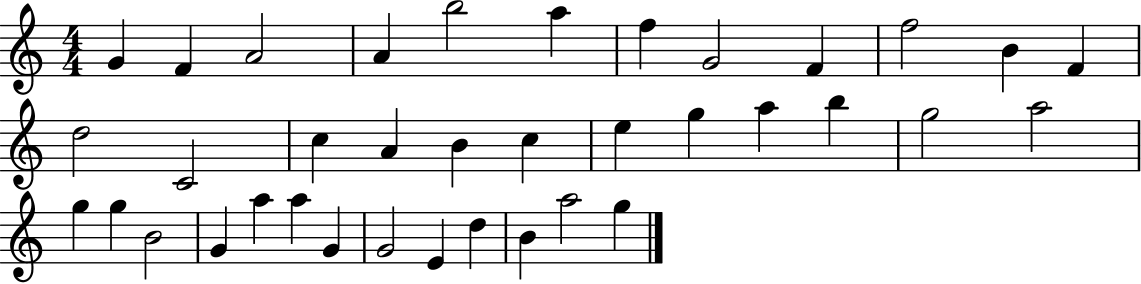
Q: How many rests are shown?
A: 0